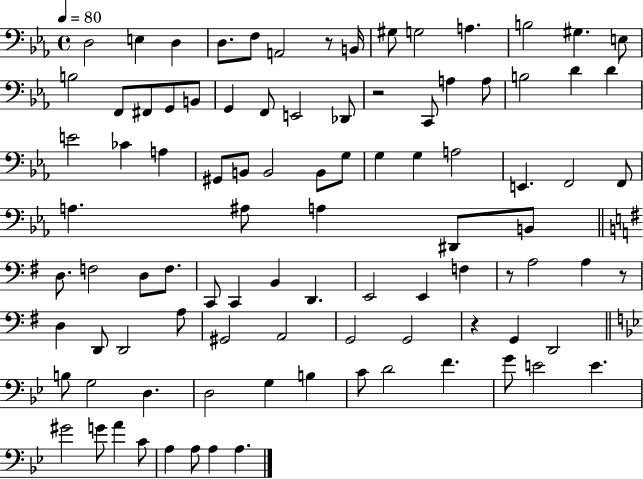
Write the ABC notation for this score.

X:1
T:
M:C
L:1/8
Q:1/4=80
K:Eb clef=bass
D,4 =E,2 D,2 | D,3/2 F, =A,,4 z =B,,/2 | ^G, =G,4 =A,3 | =B,4 ^G,3 =E, |
=B,4 F,, ^F,, G,, =B,, | G,,2 F,, =E,,4 _D,, | z4 C,, =A,2 =A, | =B,4 D2 D2 |
=E4 _C2 =A,2 | ^G,, =B,, =B,,4 =B,, =G, | G,2 G,2 =A,4 | =E,,3 F,,4 F,, |
=A,3 ^A, =A,2 ^D,, =B,, ||
K:Em clef=bass
D,3/2 =F,4 D, =F,3/2 | C,, C,,2 B,,2 D,,3 | E,,4 E,,2 =F,2 | z A,4 A,2 z |
D,2 D,, D,,4 A, | ^G,,4 A,,4 | G,,4 G,,4 | z2 G,,2 D,,4 ||
K:Bb clef=bass
=B, G,4 D,3 | D,4 G,2 =B,2 | C D4 F3 | G =E4 =E3 |
^G4 =G A2 C | A,2 A, A,2 A,3 |]